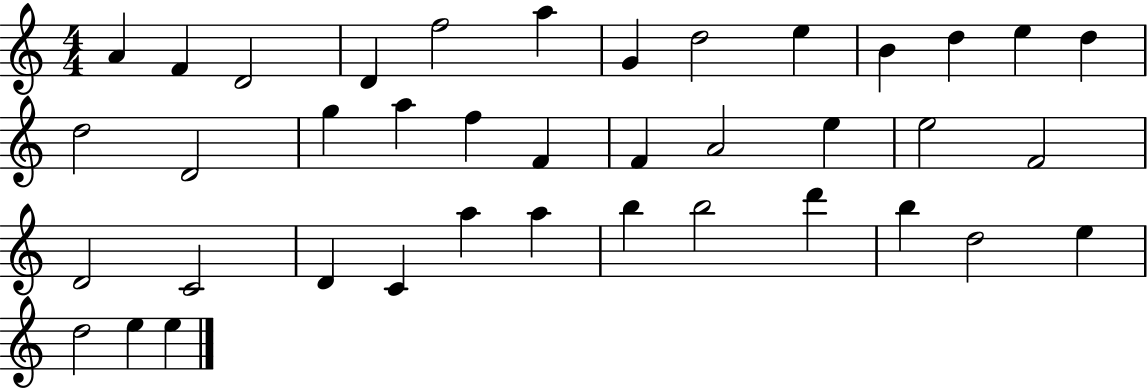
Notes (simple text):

A4/q F4/q D4/h D4/q F5/h A5/q G4/q D5/h E5/q B4/q D5/q E5/q D5/q D5/h D4/h G5/q A5/q F5/q F4/q F4/q A4/h E5/q E5/h F4/h D4/h C4/h D4/q C4/q A5/q A5/q B5/q B5/h D6/q B5/q D5/h E5/q D5/h E5/q E5/q